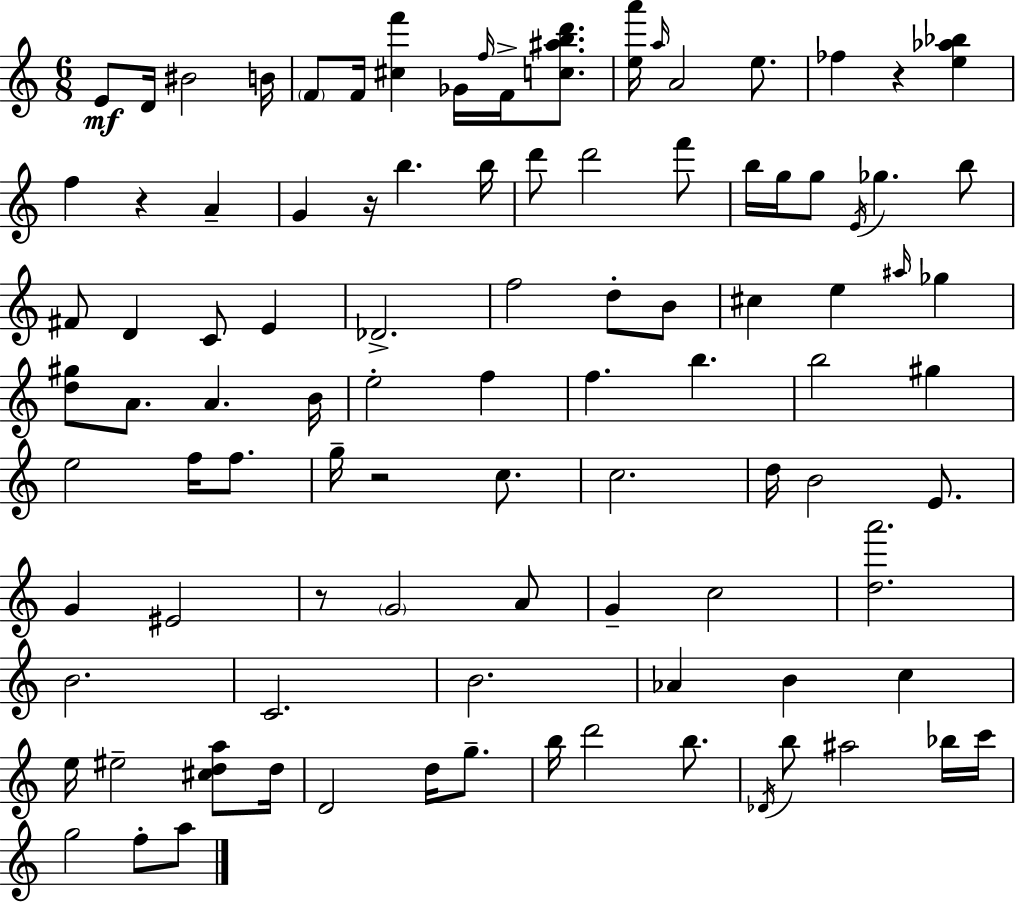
E4/e D4/s B#4/h B4/s F4/e F4/s [C#5,F6]/q Gb4/s {F5/s} F4/s [C5,A#5,B5,D6]/e. [E5,A6]/s {A5/s} A4/h E5/e. Fb5/q R/q [E5,Ab5,Bb5]/q F5/q R/q A4/q G4/q R/s B5/q. B5/s D6/e D6/h F6/e B5/s G5/s G5/e {E4/s} Gb5/q. B5/e F#4/e D4/q C4/e E4/q Db4/h. F5/h D5/e B4/e C#5/q E5/q {A#5/s} Gb5/q [D5,G#5]/e A4/e. A4/q. B4/s E5/h F5/q F5/q. B5/q. B5/h G#5/q E5/h F5/s F5/e. G5/s R/h C5/e. C5/h. D5/s B4/h E4/e. G4/q E#4/h R/e G4/h A4/e G4/q C5/h [D5,A6]/h. B4/h. C4/h. B4/h. Ab4/q B4/q C5/q E5/s E#5/h [C#5,D5,A5]/e D5/s D4/h D5/s G5/e. B5/s D6/h B5/e. {Db4/s} B5/e A#5/h Bb5/s C6/s G5/h F5/e A5/e